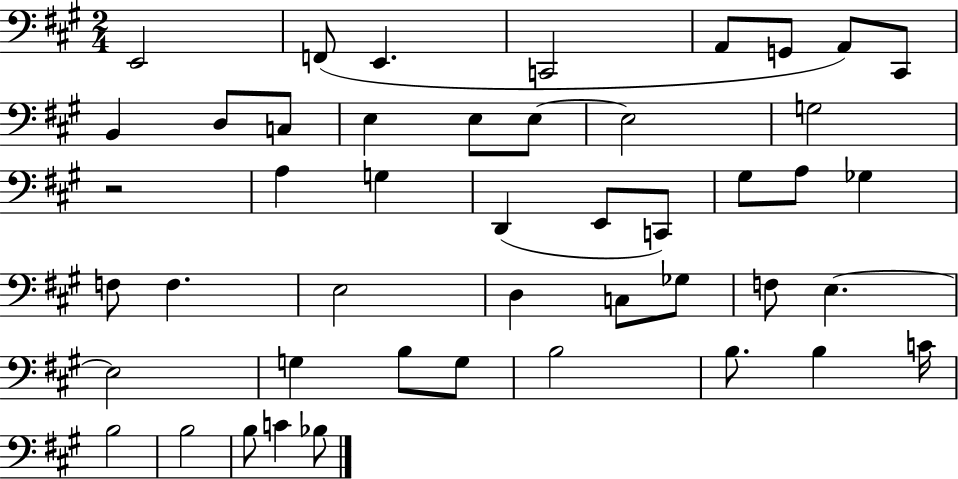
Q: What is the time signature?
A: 2/4